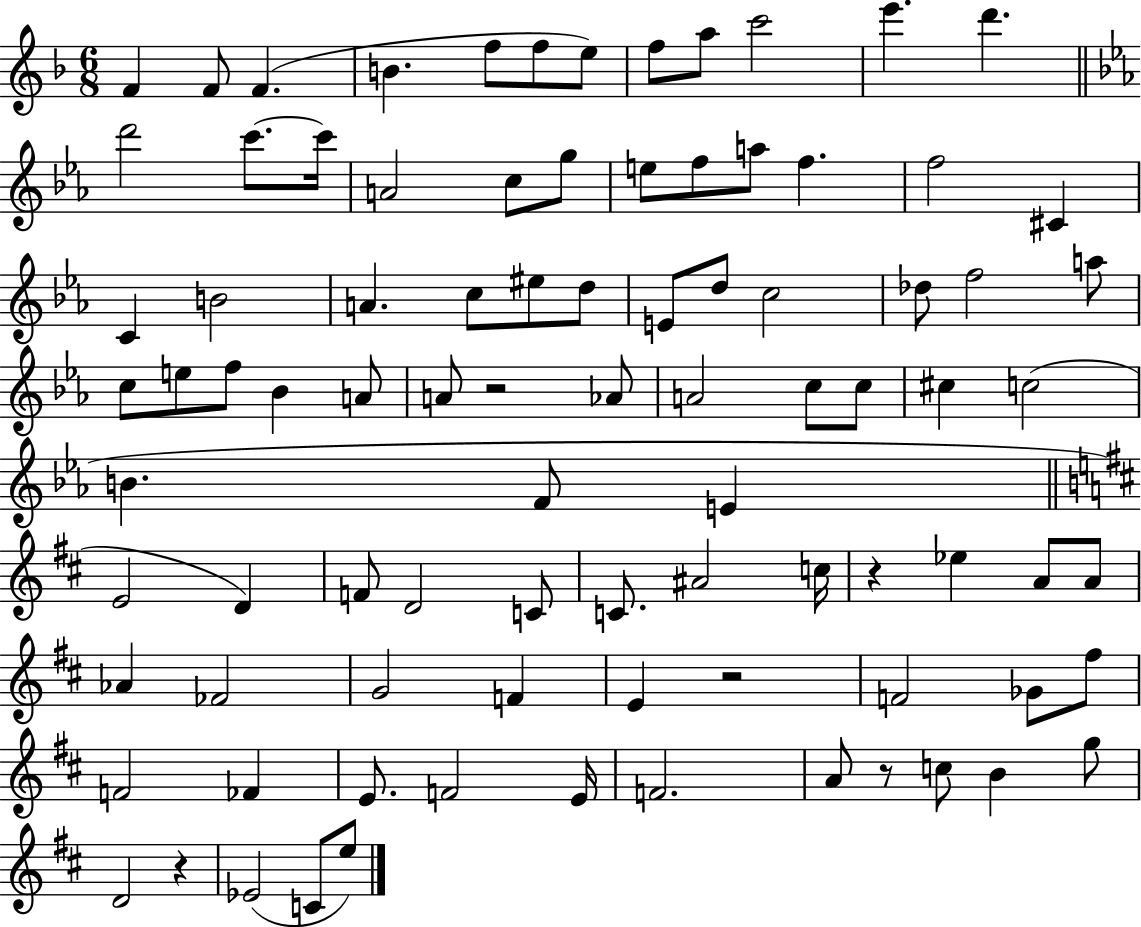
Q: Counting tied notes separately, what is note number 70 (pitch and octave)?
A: F#5